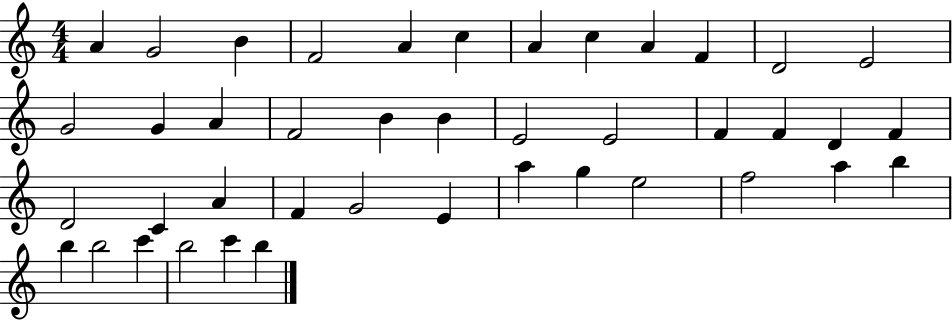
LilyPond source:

{
  \clef treble
  \numericTimeSignature
  \time 4/4
  \key c \major
  a'4 g'2 b'4 | f'2 a'4 c''4 | a'4 c''4 a'4 f'4 | d'2 e'2 | \break g'2 g'4 a'4 | f'2 b'4 b'4 | e'2 e'2 | f'4 f'4 d'4 f'4 | \break d'2 c'4 a'4 | f'4 g'2 e'4 | a''4 g''4 e''2 | f''2 a''4 b''4 | \break b''4 b''2 c'''4 | b''2 c'''4 b''4 | \bar "|."
}